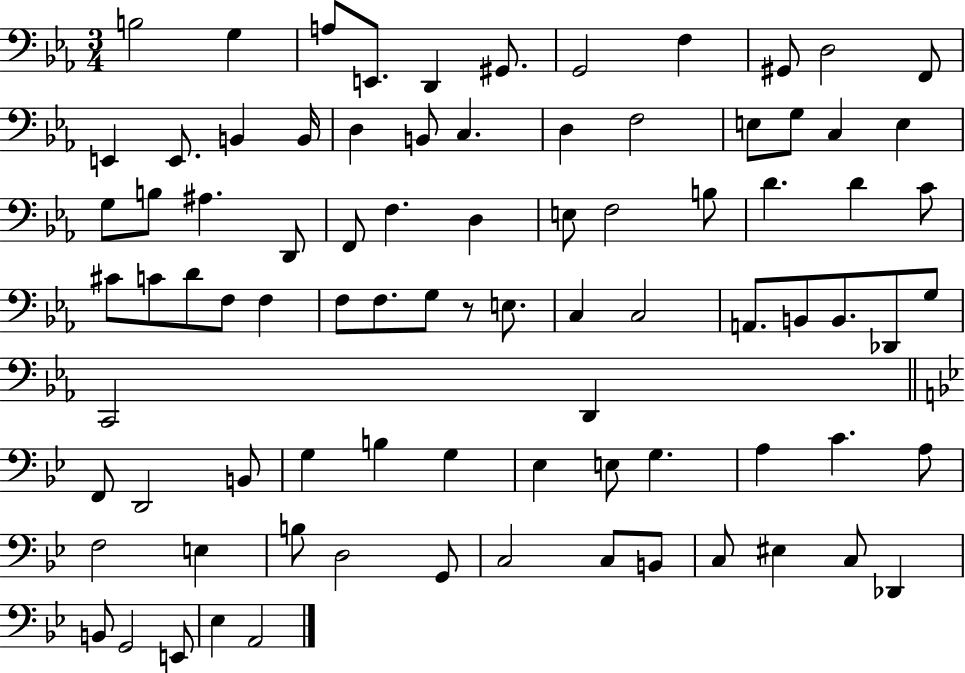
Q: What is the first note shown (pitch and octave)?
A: B3